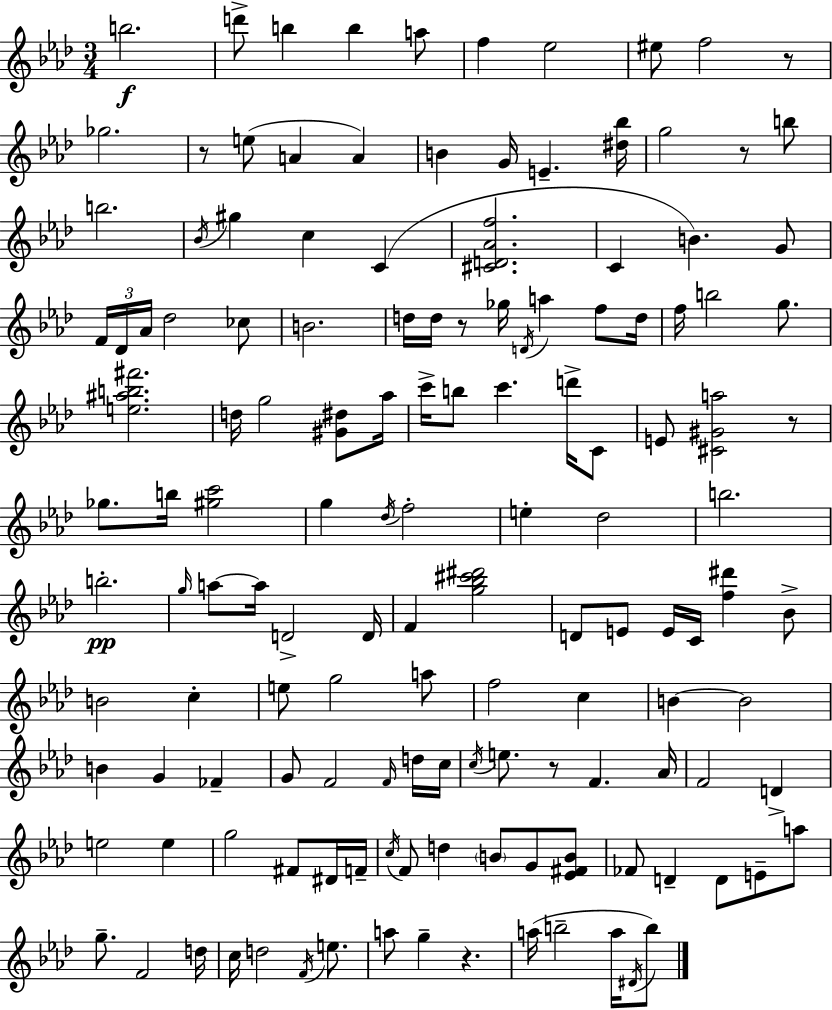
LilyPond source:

{
  \clef treble
  \numericTimeSignature
  \time 3/4
  \key aes \major
  b''2.\f | d'''8-> b''4 b''4 a''8 | f''4 ees''2 | eis''8 f''2 r8 | \break ges''2. | r8 e''8( a'4 a'4) | b'4 g'16 e'4.-- <dis'' bes''>16 | g''2 r8 b''8 | \break b''2. | \acciaccatura { bes'16 } gis''4 c''4 c'4( | <cis' d' aes' f''>2. | c'4 b'4.) g'8 | \break \tuplet 3/2 { f'16 des'16 aes'16 } des''2 ces''8 | b'2. | d''16 d''16 r8 ges''16 \acciaccatura { d'16 } a''4 f''8 d''16 | f''16 b''2 g''8. | \break <e'' ais'' b'' fis'''>2. | d''16 g''2 <gis' dis''>8 aes''16 | c'''16-> b''8 c'''4. d'''16-> c'8 | e'8 <cis' gis' a''>2 r8 | \break ges''8. b''16 <gis'' c'''>2 | g''4 \acciaccatura { des''16 } f''2-. | e''4-. des''2 | b''2. | \break b''2.-.\pp | \grace { g''16 } a''8~ a''16 d'2-> d'16 | f'4 <g'' bes'' cis''' dis'''>2 | d'8 e'8 e'16 c'16 <f'' dis'''>4 bes'8-> | \break b'2 c''4-. | e''8 g''2 a''8 | f''2 c''4 | b'4~ b'2 | \break b'4 g'4 fes'4-- | g'8 f'2 \grace { f'16 } d''16 c''16 | \acciaccatura { c''16 } e''8. r8 f'4. aes'16 | f'2 d'4-> | \break e''2 e''4 | g''2 fis'8 dis'16 f'16-- | \acciaccatura { c''16 } f'8 d''4 \parenthesize b'8 g'8 <ees' fis' b'>8 | fes'8 d'4-- d'8 e'8-- a''8 | \break g''8.-- f'2 d''16 | c''16 d''2 \acciaccatura { f'16 } e''8. | a''8 g''4-- r4. | a''16( b''2-- a''16 \acciaccatura { dis'16 } b''8) | \break \bar "|."
}